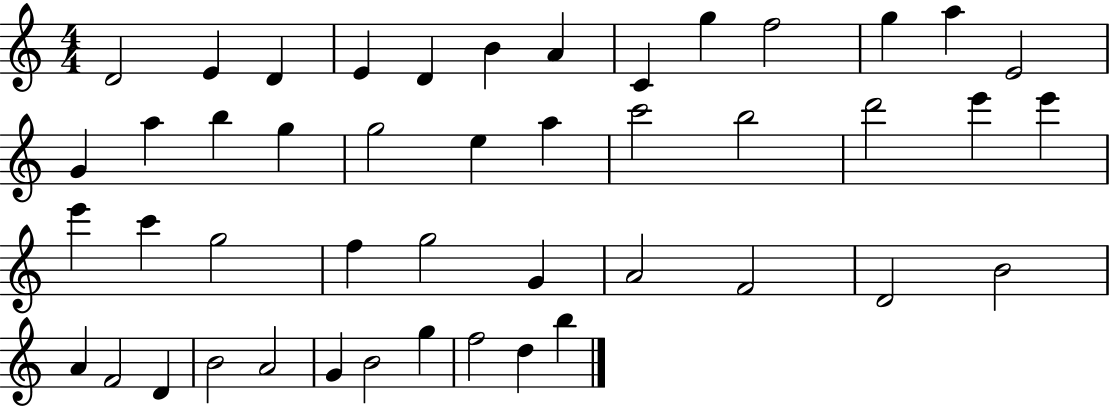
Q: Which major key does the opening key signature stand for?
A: C major